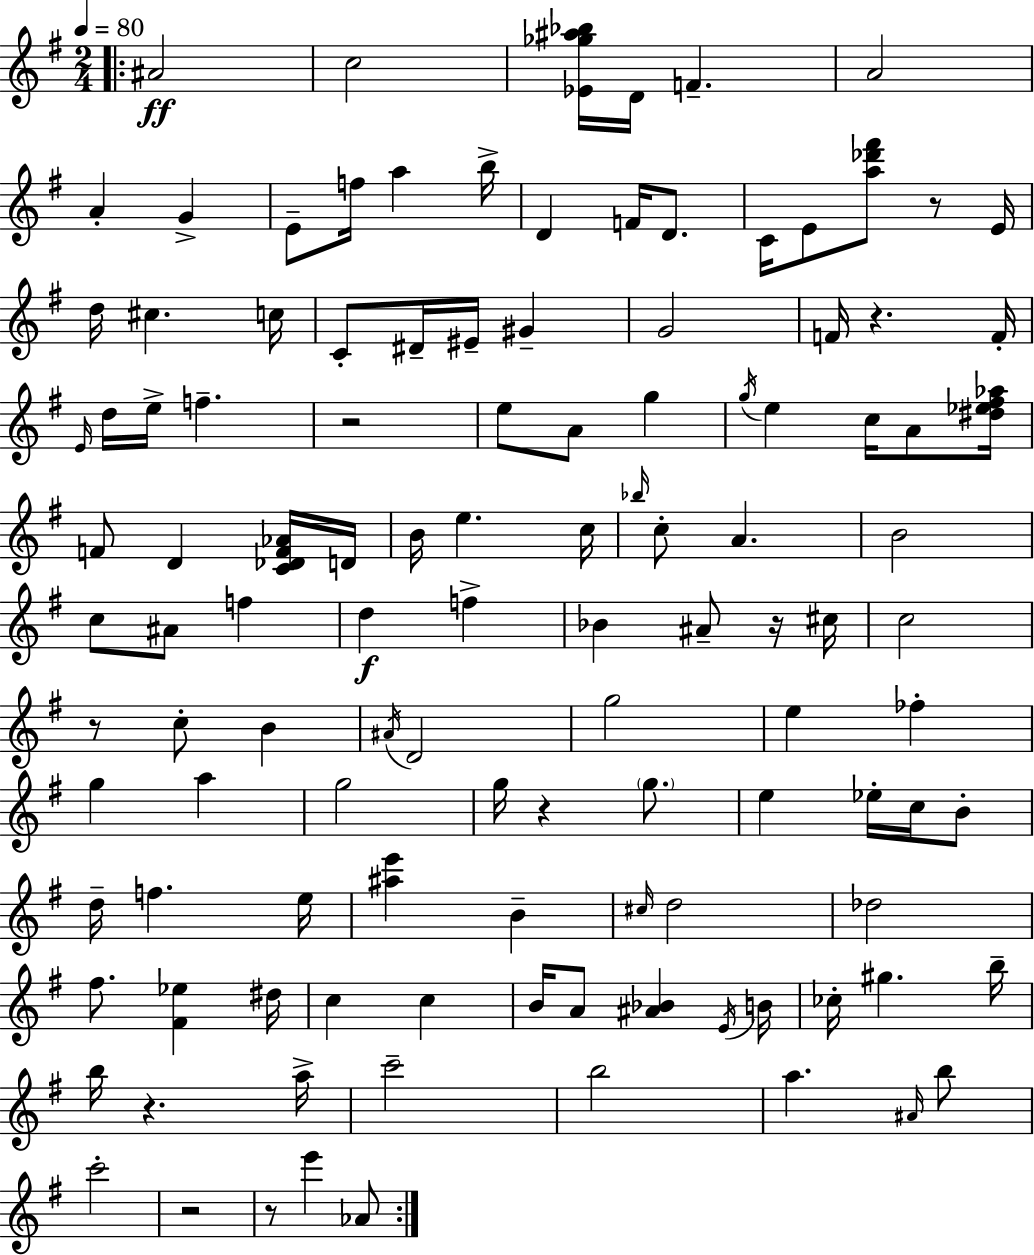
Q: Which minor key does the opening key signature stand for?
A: E minor